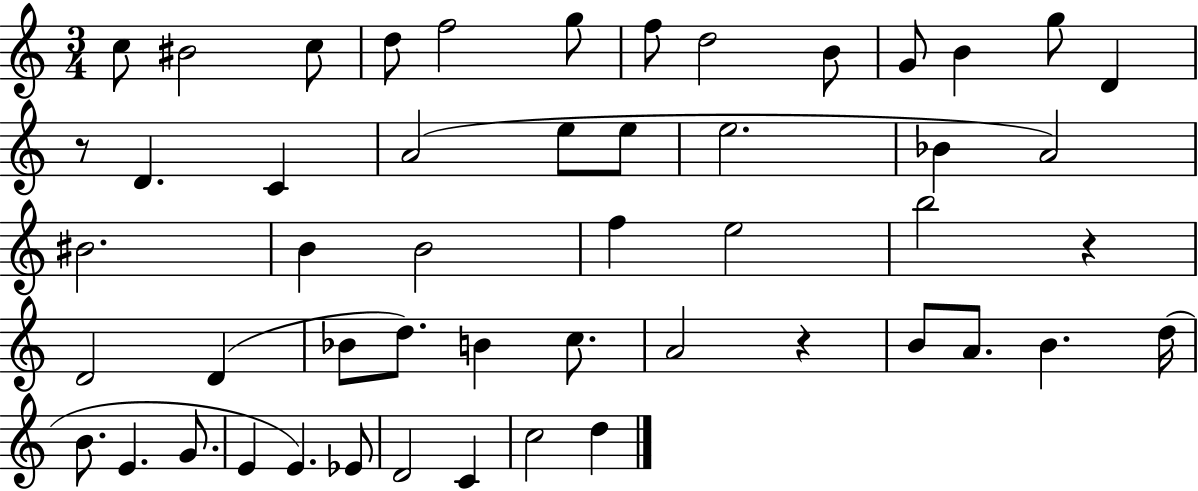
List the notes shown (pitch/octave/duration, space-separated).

C5/e B#4/h C5/e D5/e F5/h G5/e F5/e D5/h B4/e G4/e B4/q G5/e D4/q R/e D4/q. C4/q A4/h E5/e E5/e E5/h. Bb4/q A4/h B#4/h. B4/q B4/h F5/q E5/h B5/h R/q D4/h D4/q Bb4/e D5/e. B4/q C5/e. A4/h R/q B4/e A4/e. B4/q. D5/s B4/e. E4/q. G4/e. E4/q E4/q. Eb4/e D4/h C4/q C5/h D5/q